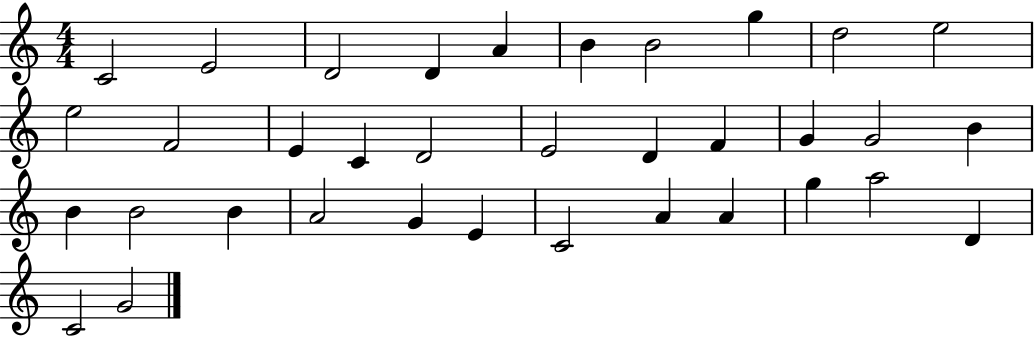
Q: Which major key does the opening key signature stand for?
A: C major